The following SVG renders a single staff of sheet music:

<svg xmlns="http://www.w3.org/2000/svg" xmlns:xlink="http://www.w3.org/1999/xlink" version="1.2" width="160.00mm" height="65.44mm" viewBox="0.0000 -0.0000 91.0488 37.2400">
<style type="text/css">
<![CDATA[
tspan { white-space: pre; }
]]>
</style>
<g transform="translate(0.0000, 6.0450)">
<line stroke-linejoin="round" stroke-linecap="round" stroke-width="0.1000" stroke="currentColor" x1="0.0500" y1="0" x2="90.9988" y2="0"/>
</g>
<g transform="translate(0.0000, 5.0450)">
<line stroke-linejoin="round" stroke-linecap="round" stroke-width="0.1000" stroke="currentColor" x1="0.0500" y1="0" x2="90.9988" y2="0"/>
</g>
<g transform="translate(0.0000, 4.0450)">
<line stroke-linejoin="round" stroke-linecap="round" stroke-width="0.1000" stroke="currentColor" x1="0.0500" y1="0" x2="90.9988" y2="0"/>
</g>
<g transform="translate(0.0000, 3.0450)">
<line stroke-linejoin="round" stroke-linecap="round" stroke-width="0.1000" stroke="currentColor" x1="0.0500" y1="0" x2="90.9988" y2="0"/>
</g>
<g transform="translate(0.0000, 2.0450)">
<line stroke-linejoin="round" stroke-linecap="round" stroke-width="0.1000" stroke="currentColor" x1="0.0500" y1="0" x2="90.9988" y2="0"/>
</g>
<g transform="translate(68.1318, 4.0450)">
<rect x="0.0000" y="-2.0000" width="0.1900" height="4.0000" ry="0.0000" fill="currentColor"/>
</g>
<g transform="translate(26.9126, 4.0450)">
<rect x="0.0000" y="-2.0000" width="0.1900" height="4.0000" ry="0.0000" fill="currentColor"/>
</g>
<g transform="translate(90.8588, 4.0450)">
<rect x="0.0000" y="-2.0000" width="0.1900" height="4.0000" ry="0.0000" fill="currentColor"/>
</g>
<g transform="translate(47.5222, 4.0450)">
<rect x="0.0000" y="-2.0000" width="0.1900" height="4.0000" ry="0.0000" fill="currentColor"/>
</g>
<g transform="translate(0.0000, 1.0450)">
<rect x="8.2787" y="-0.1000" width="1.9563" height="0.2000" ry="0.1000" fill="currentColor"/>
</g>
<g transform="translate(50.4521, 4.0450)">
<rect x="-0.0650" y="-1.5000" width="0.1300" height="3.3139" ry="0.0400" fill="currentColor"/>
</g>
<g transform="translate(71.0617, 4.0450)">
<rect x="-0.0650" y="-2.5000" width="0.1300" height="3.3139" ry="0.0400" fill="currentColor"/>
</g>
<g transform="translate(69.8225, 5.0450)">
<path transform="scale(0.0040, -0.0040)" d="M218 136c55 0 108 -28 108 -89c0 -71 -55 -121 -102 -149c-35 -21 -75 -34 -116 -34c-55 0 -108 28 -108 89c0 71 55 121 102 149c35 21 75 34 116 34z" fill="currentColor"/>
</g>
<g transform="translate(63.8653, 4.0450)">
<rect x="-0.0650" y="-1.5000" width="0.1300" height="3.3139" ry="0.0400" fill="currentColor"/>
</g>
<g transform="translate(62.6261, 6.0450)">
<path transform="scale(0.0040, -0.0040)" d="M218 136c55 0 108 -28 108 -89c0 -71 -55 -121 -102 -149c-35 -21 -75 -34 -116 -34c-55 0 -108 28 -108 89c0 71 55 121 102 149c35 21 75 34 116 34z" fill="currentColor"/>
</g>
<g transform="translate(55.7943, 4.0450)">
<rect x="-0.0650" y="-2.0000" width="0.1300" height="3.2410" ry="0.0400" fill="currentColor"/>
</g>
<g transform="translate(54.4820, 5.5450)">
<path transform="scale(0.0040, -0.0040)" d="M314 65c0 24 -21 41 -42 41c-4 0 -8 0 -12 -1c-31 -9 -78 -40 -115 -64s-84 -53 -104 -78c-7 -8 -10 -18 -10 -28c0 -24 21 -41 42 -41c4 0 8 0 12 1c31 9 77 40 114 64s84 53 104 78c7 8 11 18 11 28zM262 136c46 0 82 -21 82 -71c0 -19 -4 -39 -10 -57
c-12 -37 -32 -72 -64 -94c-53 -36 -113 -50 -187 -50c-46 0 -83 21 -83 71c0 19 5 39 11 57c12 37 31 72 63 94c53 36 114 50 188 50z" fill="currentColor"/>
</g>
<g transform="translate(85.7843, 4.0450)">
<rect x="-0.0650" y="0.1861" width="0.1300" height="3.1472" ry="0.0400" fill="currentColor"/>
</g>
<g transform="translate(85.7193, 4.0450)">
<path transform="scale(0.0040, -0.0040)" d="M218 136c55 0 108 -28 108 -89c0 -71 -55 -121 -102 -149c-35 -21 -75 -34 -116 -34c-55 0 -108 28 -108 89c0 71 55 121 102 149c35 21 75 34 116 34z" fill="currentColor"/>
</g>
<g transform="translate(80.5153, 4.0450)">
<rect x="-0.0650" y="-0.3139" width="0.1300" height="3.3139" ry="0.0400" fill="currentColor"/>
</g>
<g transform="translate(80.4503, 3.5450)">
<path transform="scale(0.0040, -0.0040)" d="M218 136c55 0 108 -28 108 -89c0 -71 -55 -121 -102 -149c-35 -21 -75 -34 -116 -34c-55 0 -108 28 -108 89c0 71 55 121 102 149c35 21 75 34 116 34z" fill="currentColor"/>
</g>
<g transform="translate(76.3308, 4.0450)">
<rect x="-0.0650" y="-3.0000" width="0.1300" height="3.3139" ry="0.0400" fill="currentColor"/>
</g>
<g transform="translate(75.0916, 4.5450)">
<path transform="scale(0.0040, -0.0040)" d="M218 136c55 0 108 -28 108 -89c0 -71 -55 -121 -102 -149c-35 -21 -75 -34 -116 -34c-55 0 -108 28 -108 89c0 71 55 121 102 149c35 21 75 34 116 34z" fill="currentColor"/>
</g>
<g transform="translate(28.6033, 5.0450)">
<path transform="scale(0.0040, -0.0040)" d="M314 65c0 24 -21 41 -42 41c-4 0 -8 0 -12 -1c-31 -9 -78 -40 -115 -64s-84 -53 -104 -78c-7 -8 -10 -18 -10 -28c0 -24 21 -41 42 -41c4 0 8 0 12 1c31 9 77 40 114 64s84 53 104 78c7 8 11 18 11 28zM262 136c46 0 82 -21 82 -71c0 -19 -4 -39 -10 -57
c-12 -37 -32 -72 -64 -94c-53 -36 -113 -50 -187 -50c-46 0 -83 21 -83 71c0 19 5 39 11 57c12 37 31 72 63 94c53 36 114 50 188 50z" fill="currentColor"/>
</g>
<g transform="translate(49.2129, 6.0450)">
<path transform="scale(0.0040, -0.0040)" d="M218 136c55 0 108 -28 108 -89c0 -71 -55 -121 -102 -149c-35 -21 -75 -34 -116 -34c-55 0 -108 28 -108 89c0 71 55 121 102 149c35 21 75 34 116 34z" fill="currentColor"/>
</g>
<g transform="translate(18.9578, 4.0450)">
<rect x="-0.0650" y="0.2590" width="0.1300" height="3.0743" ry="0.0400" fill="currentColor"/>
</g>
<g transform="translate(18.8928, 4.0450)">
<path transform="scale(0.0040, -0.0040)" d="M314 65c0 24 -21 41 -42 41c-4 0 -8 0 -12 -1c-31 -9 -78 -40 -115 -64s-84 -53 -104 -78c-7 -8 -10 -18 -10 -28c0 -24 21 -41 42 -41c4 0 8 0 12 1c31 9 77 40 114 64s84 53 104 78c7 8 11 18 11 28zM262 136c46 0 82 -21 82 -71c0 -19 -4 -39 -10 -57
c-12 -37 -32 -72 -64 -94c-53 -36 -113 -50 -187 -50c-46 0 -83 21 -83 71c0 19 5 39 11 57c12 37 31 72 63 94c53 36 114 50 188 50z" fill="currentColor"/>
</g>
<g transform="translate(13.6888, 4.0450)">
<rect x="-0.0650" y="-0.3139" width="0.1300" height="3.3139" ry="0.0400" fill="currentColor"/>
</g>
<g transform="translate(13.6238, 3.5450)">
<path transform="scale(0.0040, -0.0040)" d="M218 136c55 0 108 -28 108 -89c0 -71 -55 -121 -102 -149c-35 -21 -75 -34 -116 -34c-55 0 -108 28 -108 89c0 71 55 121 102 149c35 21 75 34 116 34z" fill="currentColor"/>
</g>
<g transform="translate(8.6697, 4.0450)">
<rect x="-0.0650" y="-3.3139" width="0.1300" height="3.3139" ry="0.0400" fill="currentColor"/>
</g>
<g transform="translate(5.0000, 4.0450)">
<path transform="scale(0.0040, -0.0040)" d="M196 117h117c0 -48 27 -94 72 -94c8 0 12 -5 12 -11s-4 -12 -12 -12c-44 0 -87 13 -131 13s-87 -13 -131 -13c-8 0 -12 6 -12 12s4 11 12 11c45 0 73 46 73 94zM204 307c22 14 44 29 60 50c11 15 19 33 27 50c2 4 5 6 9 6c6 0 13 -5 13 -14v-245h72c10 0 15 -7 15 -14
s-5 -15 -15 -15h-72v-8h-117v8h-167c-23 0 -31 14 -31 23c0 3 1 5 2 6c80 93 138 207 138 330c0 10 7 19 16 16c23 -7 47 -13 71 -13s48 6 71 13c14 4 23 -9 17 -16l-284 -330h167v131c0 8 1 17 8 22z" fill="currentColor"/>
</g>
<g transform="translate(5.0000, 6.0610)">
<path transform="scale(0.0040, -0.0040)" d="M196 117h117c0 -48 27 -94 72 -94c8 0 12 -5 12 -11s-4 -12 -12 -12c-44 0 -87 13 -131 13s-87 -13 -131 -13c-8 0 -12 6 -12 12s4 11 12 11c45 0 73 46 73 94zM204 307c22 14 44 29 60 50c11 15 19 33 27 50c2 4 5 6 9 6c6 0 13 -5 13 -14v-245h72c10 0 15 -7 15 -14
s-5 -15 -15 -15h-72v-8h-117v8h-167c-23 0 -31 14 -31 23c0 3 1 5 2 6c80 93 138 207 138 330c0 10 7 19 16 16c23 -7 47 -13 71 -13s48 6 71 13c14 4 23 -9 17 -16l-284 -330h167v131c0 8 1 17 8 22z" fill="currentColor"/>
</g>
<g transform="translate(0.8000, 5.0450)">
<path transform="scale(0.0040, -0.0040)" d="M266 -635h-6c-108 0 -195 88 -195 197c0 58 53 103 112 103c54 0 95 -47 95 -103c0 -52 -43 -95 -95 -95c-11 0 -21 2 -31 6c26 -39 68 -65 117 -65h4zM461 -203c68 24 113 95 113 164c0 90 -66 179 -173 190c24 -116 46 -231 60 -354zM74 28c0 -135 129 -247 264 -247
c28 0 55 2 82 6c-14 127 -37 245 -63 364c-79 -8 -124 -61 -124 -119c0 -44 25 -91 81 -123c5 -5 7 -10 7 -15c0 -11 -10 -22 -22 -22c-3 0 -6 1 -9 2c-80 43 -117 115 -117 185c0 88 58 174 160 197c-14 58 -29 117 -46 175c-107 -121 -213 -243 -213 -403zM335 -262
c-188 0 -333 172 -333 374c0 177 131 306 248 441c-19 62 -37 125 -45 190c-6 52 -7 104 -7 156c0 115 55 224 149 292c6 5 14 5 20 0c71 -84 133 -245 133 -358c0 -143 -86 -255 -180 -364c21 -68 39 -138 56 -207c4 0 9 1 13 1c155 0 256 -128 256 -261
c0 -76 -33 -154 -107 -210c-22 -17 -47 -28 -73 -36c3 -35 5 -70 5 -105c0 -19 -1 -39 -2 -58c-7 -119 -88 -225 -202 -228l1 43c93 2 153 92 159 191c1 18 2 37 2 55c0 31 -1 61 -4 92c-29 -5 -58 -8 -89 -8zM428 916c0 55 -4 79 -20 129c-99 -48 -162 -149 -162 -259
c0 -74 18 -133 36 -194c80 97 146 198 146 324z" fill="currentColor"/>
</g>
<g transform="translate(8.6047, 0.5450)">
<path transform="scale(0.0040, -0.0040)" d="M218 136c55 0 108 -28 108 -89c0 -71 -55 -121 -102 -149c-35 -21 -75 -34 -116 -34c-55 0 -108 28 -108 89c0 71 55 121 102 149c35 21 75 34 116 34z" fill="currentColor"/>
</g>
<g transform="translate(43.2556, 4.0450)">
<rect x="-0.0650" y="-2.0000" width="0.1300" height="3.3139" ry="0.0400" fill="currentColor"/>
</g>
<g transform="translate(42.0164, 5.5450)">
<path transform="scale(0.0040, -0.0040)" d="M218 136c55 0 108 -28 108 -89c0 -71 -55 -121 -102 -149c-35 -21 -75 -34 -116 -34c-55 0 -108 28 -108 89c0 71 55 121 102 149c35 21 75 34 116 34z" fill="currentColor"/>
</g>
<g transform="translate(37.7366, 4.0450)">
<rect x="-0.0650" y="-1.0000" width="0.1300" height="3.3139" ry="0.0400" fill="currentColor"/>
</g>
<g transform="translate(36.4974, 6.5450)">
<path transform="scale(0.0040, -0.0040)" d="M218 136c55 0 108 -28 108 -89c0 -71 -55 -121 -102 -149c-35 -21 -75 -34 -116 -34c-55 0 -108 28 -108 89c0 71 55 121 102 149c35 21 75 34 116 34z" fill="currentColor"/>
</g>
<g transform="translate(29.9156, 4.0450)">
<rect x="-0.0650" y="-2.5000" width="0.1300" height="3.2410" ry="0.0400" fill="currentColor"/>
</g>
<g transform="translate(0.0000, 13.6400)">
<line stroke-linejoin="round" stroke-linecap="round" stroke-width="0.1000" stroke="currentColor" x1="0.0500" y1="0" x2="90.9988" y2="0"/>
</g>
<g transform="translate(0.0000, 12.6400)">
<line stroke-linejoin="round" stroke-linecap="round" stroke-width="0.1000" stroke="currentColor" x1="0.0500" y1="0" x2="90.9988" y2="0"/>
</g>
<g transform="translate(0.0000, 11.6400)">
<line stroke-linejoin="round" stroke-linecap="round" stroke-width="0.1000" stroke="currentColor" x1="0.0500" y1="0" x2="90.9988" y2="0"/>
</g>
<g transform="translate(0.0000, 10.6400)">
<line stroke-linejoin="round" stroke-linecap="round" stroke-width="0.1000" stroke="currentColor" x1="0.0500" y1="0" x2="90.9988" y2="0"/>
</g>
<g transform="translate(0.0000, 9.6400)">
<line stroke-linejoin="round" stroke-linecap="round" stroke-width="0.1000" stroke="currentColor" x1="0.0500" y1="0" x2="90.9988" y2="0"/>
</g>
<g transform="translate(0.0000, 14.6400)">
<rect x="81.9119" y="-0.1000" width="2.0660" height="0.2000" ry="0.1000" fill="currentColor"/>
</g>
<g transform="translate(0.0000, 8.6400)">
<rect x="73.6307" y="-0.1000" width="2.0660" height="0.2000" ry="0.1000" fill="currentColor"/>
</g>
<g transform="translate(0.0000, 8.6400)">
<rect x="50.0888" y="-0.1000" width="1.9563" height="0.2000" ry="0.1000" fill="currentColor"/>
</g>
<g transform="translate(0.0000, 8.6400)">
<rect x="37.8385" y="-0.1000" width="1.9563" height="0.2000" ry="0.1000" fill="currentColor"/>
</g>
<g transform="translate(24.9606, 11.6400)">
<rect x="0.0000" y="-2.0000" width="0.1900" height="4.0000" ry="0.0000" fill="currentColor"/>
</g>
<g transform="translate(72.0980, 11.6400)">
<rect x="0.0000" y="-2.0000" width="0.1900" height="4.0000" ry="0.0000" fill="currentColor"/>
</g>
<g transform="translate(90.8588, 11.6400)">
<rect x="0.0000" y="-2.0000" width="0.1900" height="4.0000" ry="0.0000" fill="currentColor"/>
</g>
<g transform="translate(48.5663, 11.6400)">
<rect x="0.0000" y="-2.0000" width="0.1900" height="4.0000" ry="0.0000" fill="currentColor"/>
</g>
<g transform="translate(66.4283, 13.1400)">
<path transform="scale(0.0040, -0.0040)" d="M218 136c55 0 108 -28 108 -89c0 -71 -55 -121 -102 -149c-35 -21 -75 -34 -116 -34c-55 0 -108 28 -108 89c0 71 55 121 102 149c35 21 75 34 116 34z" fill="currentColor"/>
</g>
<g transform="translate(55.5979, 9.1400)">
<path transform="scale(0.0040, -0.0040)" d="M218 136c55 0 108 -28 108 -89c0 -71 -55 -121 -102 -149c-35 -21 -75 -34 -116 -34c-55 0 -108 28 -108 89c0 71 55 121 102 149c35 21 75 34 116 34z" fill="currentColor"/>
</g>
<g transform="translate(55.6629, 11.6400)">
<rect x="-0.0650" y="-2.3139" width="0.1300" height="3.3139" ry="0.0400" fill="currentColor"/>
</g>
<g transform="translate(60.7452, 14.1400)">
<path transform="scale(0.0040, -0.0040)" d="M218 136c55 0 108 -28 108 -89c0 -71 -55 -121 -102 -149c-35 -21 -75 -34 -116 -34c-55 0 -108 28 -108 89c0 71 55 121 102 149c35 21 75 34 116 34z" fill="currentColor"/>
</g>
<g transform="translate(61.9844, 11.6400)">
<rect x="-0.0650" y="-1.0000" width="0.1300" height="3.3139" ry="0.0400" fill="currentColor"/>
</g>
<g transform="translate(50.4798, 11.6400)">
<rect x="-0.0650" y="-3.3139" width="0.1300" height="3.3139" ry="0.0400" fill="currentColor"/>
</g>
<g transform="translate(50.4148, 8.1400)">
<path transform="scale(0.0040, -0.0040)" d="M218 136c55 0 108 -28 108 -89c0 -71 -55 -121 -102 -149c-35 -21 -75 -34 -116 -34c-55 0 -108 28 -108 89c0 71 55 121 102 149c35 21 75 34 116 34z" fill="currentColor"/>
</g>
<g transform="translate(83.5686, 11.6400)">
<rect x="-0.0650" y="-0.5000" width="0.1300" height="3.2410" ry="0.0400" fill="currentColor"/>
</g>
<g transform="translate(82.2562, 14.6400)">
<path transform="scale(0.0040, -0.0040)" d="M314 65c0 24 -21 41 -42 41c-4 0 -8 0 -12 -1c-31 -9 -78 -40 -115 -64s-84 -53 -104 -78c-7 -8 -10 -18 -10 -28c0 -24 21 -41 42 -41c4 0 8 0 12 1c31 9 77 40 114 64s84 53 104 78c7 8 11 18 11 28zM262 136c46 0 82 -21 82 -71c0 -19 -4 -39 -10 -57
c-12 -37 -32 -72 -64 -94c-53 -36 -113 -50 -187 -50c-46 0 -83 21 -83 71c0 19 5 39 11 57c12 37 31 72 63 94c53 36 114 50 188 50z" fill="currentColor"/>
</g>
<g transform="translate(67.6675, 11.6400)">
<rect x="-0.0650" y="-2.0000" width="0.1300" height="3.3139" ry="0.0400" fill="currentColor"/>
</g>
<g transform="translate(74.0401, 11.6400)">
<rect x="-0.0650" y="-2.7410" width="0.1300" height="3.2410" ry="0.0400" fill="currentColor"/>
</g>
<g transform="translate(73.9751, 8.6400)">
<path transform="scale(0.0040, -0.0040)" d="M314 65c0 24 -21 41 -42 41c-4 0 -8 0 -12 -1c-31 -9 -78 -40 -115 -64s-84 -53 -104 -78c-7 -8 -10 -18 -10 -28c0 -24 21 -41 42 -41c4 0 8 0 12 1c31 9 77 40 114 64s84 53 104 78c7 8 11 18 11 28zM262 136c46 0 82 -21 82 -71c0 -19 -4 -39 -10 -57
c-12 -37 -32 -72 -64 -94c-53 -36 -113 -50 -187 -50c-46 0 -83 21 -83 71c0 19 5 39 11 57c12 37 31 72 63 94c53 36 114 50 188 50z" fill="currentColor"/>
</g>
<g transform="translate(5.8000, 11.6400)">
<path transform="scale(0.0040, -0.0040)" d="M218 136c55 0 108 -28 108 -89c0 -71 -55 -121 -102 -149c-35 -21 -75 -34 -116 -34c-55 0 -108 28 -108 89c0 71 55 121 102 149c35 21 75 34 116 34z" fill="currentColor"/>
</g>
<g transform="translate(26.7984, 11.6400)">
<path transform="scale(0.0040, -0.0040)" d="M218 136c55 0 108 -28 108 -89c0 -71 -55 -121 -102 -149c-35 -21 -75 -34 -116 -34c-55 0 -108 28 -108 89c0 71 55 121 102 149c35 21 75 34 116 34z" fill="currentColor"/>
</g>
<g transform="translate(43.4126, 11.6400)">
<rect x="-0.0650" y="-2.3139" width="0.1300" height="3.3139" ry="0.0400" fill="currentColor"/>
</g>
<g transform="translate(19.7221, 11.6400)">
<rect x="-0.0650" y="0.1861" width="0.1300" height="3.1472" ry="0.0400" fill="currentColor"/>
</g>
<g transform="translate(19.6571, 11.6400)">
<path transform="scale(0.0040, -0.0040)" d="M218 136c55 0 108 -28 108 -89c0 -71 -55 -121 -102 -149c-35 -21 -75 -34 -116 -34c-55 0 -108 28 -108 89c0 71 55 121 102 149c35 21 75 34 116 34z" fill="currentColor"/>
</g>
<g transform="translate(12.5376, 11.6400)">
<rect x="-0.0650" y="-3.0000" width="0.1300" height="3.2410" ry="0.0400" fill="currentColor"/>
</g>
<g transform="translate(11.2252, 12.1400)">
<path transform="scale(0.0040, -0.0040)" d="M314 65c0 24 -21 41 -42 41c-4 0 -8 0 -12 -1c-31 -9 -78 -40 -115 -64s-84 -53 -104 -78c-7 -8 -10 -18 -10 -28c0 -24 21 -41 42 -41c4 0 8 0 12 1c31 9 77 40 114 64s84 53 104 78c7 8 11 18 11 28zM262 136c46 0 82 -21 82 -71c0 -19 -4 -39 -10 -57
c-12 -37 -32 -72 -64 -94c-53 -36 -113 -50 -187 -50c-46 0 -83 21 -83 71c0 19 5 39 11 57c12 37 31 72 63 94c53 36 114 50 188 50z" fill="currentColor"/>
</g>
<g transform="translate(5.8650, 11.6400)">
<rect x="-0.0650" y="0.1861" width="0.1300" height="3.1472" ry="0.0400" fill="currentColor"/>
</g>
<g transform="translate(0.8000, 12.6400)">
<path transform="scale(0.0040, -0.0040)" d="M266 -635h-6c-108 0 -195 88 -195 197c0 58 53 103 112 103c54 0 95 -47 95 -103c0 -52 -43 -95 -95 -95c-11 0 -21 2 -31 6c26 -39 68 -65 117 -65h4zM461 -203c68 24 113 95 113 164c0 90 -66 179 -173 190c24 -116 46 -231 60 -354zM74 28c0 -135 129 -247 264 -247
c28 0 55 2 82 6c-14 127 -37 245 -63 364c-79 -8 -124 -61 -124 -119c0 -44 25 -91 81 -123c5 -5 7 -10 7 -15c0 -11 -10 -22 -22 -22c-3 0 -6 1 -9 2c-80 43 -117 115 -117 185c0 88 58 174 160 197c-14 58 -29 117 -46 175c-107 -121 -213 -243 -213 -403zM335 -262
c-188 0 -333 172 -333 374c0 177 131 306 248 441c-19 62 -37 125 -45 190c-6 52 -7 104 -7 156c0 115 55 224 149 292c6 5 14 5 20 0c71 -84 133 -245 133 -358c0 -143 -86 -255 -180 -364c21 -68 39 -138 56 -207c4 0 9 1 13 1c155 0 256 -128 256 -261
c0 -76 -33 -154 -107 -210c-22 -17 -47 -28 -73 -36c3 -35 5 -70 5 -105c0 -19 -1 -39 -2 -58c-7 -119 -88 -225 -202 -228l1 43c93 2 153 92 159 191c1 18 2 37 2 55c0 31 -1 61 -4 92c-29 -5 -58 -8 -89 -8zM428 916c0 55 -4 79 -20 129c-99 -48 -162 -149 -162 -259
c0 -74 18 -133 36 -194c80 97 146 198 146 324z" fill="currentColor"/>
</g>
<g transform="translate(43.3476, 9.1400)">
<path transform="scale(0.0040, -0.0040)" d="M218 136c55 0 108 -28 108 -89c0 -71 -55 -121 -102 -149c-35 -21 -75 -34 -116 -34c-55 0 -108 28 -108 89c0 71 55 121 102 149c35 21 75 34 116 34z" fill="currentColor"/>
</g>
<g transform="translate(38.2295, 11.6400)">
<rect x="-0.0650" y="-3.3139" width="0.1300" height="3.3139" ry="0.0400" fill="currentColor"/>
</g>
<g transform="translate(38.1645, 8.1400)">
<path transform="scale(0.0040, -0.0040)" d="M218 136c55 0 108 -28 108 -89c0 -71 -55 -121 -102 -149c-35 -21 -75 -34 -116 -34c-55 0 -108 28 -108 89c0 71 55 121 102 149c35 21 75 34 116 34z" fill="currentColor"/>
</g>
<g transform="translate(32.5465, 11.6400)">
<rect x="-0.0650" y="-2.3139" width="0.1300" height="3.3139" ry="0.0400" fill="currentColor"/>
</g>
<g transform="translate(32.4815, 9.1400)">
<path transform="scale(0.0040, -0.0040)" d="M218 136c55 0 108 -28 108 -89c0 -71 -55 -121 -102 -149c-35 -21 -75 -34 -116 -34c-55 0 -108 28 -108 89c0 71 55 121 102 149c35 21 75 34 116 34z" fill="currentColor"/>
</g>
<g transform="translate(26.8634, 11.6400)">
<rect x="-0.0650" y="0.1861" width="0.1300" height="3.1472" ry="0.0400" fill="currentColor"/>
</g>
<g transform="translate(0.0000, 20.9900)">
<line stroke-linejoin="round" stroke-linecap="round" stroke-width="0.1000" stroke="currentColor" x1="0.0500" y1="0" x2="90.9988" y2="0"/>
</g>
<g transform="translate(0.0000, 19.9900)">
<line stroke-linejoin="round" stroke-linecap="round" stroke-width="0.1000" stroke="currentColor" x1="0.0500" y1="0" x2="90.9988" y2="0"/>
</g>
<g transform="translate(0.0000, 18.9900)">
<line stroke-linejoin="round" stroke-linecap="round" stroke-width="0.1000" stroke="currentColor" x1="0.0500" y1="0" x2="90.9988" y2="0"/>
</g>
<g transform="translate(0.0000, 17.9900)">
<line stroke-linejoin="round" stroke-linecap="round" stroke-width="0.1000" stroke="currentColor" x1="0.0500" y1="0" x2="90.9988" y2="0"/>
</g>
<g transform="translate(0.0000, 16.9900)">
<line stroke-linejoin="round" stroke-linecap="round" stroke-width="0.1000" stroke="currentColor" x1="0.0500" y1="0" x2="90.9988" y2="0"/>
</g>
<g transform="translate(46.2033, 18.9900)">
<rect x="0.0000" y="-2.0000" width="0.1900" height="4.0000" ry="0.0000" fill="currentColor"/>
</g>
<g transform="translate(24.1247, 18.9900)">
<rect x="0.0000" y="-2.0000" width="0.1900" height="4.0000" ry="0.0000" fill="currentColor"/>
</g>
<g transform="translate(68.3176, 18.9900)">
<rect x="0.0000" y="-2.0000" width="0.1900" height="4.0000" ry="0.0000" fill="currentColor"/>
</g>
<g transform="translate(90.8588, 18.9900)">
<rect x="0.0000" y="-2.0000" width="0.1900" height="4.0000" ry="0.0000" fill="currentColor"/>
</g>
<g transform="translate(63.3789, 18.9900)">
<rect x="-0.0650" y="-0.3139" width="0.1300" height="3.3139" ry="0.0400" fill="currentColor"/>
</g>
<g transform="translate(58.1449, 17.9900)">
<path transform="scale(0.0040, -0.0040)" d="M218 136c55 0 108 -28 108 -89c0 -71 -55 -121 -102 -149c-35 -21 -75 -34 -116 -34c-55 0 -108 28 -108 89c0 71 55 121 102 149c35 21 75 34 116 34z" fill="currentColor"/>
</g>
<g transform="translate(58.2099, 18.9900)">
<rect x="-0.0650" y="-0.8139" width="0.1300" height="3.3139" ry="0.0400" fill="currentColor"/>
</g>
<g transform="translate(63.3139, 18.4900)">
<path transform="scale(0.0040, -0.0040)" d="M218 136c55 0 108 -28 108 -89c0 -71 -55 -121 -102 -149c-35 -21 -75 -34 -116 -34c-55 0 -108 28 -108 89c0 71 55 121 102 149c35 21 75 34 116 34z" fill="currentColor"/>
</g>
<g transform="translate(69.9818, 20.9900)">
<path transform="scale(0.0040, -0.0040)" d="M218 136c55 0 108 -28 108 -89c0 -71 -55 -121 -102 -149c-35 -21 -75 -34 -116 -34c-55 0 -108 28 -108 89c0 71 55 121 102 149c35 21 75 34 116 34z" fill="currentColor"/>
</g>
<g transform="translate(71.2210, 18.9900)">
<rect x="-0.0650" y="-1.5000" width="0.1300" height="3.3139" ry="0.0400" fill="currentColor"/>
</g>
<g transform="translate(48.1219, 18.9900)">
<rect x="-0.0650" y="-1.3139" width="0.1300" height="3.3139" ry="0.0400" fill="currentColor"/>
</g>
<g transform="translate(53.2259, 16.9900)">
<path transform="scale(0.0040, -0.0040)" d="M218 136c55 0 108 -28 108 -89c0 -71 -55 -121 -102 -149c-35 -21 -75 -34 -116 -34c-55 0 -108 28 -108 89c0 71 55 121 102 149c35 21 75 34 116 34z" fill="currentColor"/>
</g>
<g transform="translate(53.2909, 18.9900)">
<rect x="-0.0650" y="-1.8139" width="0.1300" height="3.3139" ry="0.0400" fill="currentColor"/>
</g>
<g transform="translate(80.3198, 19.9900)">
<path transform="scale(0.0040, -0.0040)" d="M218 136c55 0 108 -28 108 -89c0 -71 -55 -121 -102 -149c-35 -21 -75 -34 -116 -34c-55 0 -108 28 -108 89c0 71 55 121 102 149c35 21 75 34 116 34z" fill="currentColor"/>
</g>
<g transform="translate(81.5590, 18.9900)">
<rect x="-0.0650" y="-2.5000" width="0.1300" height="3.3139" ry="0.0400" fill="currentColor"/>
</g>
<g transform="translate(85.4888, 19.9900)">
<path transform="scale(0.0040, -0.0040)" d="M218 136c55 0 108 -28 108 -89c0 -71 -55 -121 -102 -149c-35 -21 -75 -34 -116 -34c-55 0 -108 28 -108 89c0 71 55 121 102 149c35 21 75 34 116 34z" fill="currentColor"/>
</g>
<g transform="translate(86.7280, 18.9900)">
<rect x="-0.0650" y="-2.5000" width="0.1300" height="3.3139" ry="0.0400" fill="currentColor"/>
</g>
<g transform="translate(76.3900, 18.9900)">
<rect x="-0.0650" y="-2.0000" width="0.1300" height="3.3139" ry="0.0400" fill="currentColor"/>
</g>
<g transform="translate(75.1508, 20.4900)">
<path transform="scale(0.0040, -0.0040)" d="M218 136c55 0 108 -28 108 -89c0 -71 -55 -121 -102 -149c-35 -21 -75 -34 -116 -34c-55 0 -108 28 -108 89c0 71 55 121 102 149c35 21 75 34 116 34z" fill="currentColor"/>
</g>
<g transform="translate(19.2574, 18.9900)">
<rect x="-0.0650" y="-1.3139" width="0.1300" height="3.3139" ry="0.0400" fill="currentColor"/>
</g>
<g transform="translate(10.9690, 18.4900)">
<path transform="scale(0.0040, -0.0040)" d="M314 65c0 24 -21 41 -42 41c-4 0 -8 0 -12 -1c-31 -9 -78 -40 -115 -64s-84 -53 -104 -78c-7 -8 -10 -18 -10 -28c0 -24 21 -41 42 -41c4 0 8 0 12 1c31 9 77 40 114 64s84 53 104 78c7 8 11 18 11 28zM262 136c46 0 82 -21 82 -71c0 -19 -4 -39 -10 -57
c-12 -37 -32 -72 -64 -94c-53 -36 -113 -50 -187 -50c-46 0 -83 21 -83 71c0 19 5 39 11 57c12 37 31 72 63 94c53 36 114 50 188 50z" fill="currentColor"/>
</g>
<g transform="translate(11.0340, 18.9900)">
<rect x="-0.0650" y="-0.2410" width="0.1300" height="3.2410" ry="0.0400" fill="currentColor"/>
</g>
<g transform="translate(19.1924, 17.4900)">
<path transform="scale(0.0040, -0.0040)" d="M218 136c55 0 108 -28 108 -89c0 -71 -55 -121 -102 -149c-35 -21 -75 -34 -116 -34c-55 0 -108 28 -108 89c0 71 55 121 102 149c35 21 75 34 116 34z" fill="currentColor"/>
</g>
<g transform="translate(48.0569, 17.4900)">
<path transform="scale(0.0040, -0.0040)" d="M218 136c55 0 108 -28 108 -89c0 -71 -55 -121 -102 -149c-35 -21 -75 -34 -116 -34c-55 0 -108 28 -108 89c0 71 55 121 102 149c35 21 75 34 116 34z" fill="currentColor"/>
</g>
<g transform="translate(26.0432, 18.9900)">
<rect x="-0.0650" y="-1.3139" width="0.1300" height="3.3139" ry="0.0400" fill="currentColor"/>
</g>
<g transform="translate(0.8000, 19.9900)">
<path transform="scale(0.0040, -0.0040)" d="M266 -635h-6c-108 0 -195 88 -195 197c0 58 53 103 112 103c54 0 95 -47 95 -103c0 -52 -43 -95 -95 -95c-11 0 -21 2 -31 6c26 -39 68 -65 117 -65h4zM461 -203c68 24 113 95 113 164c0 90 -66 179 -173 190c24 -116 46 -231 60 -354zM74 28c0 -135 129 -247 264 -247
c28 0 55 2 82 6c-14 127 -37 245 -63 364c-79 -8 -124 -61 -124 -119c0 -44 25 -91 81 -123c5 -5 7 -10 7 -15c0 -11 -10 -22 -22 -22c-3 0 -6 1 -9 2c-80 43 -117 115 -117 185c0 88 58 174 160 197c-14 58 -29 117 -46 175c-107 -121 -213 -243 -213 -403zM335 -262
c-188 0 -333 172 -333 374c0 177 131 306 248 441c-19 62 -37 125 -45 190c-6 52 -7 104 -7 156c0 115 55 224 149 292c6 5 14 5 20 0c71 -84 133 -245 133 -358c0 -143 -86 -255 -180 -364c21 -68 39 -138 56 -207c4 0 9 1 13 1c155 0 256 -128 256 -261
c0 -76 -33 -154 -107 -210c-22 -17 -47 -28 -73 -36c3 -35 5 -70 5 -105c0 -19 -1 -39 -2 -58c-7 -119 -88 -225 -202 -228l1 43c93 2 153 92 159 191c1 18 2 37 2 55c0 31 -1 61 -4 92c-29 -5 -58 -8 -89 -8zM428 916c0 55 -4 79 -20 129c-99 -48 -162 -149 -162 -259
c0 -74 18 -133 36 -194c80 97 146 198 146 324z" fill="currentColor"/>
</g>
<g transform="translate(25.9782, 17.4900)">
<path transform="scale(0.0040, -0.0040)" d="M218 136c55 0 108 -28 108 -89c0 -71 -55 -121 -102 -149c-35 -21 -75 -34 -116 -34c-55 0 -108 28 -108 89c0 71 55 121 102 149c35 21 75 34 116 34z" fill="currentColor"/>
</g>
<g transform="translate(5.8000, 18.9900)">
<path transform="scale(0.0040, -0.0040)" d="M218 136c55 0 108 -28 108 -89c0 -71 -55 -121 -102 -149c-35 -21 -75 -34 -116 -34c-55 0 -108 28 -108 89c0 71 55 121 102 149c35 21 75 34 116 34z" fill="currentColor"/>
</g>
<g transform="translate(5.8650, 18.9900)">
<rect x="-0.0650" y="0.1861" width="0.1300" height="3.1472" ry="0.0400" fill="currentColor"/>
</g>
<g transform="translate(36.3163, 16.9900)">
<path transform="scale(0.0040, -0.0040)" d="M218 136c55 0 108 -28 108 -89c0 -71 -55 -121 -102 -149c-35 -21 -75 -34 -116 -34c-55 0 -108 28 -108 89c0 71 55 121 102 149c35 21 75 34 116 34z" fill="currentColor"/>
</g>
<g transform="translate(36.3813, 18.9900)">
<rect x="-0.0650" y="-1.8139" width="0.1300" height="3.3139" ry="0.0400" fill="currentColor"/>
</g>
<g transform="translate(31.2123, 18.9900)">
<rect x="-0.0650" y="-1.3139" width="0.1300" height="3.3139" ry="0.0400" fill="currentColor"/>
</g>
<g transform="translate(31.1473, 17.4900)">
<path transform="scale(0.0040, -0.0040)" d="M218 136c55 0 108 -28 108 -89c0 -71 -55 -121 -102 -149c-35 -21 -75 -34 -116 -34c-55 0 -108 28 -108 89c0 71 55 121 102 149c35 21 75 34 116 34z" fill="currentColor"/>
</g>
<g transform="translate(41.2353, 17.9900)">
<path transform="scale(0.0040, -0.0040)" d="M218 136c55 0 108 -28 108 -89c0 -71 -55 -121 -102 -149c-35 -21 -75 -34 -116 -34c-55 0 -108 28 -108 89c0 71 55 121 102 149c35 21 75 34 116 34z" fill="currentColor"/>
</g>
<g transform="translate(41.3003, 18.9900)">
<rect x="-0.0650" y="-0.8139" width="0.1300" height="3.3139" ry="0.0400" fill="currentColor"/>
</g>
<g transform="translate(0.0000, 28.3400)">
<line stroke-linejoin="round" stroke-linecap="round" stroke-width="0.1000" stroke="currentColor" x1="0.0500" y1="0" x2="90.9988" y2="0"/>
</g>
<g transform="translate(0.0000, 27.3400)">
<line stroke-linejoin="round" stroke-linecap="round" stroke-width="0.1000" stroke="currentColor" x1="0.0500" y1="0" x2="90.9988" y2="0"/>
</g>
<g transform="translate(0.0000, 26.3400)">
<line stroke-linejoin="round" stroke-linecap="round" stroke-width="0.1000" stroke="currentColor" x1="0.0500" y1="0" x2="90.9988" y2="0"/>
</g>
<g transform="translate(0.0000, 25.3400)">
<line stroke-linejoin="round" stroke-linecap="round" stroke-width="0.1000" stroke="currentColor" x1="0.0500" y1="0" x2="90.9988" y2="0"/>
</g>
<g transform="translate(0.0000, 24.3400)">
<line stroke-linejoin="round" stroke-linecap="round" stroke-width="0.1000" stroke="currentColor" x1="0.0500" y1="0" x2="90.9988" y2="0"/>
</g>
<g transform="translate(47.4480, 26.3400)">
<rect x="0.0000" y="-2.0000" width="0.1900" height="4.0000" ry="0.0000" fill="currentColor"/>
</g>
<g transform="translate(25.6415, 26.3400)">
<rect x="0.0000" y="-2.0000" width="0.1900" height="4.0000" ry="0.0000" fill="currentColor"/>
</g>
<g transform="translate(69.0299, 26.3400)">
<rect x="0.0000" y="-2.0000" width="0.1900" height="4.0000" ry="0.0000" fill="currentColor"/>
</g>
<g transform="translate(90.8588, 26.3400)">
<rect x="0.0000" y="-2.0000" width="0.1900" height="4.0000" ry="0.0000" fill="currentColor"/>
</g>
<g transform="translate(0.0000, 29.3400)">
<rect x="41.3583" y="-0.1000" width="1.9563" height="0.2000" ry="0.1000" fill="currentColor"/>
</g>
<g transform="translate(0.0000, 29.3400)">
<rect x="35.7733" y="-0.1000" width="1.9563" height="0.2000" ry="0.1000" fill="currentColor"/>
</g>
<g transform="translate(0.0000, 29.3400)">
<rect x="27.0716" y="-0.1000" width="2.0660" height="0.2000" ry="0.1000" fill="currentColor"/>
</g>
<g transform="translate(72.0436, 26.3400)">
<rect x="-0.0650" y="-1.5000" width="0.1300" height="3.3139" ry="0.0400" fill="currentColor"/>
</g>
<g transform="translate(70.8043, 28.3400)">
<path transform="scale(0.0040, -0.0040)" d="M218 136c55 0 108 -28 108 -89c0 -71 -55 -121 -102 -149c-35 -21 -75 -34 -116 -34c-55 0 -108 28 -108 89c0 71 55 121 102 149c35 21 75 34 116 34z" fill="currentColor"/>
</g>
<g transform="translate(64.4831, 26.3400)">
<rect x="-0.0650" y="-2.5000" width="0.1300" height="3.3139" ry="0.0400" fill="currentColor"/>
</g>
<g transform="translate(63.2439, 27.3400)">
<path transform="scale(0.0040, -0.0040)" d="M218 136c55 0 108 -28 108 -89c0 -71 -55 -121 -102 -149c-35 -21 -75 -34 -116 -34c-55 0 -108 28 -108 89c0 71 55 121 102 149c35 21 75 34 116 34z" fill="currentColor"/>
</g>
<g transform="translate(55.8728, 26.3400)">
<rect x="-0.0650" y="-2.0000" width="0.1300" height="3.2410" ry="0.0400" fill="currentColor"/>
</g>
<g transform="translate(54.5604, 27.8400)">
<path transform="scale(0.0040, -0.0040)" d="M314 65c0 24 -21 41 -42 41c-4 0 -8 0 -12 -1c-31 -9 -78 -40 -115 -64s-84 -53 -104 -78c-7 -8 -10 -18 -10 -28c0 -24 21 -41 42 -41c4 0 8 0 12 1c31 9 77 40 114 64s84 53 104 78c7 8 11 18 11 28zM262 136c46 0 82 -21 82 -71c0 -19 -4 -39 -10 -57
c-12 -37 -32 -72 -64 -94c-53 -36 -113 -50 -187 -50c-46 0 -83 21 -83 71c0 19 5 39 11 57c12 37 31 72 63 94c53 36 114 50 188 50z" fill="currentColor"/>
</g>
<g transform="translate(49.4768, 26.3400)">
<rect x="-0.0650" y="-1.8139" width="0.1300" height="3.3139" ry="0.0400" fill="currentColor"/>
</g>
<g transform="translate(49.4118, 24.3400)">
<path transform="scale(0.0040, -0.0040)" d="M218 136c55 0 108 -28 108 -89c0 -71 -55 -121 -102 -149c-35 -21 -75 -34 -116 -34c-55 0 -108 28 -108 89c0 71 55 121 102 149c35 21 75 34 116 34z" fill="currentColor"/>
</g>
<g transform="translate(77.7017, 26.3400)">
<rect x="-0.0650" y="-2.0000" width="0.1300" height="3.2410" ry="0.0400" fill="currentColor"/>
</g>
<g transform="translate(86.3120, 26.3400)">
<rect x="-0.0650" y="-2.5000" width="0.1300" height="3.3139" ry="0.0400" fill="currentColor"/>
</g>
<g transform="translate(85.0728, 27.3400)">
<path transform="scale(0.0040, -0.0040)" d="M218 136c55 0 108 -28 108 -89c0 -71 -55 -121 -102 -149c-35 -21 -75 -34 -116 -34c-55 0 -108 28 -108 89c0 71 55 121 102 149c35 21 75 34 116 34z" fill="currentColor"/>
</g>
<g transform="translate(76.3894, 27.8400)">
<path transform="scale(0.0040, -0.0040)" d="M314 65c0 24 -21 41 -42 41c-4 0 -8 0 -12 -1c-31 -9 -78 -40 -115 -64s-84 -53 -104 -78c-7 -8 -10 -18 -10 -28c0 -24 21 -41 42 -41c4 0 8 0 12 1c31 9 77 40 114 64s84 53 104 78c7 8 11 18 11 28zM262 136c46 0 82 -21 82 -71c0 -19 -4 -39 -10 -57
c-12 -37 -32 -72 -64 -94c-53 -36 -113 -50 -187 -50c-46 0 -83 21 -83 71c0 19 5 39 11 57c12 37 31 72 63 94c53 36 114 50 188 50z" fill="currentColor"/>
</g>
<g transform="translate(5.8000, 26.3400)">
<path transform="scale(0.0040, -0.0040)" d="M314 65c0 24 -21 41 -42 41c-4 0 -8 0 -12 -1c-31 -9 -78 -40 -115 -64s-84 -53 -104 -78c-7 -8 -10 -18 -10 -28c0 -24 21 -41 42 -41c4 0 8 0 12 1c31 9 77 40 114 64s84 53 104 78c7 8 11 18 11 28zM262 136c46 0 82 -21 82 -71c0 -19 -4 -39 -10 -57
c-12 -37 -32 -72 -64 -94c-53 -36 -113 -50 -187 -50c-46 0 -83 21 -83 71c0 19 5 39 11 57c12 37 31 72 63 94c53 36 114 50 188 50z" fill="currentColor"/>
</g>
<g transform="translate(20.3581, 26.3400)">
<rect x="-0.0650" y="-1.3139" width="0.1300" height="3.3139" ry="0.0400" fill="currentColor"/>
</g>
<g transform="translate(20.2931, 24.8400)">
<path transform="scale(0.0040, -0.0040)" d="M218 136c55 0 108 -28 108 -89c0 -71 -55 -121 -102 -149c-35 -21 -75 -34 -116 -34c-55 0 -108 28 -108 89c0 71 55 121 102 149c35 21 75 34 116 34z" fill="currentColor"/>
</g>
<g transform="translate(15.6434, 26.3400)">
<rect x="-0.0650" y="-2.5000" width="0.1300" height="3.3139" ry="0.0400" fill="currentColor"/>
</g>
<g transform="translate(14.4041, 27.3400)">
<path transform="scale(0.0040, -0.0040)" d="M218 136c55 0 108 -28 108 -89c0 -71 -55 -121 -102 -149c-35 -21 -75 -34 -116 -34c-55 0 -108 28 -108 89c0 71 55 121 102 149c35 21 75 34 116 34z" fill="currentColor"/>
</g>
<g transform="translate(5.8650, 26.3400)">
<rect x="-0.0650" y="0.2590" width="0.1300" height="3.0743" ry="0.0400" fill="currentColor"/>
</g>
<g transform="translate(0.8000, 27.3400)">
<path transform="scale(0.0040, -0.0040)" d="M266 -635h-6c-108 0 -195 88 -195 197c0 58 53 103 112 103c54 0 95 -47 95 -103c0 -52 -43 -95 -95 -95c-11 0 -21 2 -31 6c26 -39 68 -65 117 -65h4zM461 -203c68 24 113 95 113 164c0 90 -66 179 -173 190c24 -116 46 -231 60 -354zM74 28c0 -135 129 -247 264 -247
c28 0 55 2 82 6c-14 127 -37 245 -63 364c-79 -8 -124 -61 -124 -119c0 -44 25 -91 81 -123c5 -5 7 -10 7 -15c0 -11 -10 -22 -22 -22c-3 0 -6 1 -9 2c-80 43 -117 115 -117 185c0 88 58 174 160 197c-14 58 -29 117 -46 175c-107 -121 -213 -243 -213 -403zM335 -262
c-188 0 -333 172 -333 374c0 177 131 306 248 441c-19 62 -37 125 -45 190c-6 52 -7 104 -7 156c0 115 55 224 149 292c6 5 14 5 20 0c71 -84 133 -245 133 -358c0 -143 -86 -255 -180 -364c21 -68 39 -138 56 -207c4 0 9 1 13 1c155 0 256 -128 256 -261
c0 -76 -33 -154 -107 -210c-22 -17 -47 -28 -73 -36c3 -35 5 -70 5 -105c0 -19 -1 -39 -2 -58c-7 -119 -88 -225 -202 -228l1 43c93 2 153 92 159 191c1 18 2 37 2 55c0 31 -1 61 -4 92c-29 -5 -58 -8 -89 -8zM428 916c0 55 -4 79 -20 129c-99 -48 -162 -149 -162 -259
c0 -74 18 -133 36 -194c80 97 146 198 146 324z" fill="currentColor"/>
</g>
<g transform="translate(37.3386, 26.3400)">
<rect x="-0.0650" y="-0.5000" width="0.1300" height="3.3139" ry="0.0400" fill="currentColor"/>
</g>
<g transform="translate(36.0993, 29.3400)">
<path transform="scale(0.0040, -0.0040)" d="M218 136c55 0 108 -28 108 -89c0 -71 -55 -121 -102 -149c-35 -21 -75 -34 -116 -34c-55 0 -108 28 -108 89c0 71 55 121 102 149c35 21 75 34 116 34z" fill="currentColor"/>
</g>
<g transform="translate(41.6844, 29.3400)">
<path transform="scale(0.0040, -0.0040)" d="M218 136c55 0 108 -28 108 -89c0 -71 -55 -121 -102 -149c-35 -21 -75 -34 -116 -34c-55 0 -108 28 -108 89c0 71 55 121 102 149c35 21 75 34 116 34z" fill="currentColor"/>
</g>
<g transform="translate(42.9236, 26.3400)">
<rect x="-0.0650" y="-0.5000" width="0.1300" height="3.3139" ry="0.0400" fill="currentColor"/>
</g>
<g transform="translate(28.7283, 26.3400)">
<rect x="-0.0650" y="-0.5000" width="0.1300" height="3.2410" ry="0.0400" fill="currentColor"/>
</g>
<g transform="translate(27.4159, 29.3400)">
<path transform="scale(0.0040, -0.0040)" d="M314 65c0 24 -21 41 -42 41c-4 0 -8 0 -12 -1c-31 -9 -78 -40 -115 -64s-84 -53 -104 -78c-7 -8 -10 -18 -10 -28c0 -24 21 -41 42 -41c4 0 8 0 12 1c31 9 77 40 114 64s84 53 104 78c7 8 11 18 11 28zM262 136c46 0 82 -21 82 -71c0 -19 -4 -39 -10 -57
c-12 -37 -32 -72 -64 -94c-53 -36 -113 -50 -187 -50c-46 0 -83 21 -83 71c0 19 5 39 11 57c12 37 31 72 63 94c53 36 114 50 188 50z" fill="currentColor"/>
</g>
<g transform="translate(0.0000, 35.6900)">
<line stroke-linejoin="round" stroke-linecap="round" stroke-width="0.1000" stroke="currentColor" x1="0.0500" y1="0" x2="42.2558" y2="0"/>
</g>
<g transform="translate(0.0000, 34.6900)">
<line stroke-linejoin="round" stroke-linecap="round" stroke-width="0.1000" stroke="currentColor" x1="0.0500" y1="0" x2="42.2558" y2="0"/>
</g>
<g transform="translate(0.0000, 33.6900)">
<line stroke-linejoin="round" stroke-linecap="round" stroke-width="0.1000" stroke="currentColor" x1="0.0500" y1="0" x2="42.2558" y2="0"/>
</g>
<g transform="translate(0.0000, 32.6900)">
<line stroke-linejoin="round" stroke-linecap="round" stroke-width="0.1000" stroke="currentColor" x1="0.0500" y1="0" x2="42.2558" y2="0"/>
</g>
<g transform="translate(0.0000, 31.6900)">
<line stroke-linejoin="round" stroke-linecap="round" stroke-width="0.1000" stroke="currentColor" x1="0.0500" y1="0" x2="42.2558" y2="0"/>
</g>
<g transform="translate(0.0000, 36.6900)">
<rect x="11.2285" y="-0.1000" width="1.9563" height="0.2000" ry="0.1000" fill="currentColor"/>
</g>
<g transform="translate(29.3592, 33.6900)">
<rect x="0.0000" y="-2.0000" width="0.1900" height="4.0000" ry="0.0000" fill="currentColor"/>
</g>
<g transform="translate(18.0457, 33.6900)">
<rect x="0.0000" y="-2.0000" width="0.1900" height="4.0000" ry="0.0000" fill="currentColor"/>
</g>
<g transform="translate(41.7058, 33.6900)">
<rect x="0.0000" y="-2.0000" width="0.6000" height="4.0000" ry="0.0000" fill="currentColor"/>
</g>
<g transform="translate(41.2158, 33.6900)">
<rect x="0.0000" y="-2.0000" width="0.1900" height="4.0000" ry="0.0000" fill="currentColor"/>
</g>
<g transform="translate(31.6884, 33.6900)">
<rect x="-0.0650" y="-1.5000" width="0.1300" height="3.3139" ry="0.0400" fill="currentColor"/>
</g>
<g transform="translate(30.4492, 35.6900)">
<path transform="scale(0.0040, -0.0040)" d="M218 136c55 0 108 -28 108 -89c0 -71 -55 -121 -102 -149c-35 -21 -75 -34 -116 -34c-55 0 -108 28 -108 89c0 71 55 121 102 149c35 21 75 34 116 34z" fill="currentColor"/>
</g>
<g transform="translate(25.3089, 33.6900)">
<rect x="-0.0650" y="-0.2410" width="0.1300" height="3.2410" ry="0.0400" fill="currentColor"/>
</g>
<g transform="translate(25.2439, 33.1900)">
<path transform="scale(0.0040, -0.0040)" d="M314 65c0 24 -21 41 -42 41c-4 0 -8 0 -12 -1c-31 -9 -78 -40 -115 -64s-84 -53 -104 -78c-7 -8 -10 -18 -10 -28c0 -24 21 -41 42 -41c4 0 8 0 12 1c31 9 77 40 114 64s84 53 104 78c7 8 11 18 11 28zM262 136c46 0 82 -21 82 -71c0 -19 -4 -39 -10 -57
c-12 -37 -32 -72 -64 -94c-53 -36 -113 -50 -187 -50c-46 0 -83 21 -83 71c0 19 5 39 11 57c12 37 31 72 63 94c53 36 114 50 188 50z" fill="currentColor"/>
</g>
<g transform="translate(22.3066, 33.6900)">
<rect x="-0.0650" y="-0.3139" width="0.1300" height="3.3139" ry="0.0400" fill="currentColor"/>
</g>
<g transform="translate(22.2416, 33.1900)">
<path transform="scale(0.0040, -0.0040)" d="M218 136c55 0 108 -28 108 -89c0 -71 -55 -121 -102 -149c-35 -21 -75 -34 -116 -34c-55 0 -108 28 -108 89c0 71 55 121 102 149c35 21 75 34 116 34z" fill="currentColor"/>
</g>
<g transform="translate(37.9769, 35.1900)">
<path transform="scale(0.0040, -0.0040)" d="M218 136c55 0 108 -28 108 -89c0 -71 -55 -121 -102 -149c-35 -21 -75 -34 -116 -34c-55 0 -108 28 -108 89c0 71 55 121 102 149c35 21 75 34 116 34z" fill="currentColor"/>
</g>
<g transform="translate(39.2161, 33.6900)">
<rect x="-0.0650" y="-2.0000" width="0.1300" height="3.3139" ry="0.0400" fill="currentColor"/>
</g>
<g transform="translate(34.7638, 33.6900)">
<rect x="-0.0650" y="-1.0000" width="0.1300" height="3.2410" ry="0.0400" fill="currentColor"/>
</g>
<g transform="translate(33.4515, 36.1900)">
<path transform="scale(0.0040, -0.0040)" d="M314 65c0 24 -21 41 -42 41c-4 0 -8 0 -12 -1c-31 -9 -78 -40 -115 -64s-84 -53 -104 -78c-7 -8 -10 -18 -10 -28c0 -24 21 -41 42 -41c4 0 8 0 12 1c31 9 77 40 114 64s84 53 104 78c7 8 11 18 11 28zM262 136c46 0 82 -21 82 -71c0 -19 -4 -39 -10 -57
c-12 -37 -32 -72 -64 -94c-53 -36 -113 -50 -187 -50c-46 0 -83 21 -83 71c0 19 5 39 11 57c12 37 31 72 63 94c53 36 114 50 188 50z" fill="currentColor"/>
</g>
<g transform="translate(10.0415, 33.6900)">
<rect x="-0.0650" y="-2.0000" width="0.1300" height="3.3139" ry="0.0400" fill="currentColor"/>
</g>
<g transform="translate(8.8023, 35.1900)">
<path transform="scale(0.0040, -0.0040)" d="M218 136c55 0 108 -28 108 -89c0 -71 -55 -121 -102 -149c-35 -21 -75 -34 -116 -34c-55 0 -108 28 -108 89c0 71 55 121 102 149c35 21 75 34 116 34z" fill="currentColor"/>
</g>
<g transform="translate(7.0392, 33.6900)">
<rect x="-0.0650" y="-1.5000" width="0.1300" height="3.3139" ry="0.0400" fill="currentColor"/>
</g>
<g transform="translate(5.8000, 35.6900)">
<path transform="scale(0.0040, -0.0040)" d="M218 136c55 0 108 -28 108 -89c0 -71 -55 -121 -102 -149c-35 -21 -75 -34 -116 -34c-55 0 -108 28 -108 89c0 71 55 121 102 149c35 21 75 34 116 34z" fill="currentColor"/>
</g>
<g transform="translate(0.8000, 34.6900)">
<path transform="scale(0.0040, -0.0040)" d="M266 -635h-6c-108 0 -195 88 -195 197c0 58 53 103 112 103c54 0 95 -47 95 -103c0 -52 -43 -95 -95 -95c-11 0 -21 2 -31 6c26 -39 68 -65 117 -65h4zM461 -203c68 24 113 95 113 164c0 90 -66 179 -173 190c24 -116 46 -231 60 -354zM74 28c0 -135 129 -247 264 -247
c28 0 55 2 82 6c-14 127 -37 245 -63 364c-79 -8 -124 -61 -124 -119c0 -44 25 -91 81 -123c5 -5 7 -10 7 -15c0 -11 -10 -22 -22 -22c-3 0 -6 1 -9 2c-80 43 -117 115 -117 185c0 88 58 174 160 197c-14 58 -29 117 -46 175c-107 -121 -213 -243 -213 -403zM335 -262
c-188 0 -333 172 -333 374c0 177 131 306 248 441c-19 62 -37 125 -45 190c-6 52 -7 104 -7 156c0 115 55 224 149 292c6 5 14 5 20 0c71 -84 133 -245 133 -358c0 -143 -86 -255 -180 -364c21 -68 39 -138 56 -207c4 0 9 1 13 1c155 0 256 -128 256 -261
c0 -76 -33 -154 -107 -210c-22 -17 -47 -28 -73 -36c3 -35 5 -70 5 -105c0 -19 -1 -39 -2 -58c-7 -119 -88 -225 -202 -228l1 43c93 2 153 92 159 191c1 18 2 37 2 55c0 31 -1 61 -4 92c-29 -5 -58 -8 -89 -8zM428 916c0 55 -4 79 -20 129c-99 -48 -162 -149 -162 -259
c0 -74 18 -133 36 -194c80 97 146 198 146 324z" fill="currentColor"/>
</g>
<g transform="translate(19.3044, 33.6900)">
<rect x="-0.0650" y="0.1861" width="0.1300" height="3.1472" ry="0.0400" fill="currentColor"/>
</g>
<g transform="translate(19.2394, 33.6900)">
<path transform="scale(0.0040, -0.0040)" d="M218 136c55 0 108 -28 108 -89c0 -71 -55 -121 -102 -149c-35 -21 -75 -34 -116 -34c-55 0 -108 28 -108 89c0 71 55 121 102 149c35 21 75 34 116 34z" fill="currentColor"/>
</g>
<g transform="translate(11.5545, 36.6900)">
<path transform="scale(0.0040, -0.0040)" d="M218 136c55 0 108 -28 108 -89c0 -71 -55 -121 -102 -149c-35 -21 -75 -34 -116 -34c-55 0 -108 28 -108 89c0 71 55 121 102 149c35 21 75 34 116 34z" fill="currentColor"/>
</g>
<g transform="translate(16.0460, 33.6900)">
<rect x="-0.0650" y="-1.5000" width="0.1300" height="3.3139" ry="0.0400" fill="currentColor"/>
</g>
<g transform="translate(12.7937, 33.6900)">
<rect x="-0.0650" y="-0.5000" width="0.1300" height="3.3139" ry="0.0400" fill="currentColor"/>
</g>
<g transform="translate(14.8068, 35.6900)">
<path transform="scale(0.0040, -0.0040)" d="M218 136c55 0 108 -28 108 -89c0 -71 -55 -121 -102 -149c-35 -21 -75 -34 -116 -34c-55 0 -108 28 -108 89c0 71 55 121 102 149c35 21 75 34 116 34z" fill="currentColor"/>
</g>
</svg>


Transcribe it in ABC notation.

X:1
T:
M:4/4
L:1/8
K:C
b2 c2 B4 | G4 D2 F2 | E2 F4 E2 | G2 A2 c2 B2 |
B2 A4 B2 | B2 g2 b2 g2 | b2 g2 D2 F2 | a4 C4 |
B2 c4 e2 | e2 e2 f2 d2 | e2 f2 d2 c2 | E2 F2 G2 G2 |
B4 G2 e2 | C4 C2 C2 | f2 F4 G2 | E2 F4 G2 |
E2 F2 C2 E2 | B2 c2 c4 | E2 D4 F2 |]